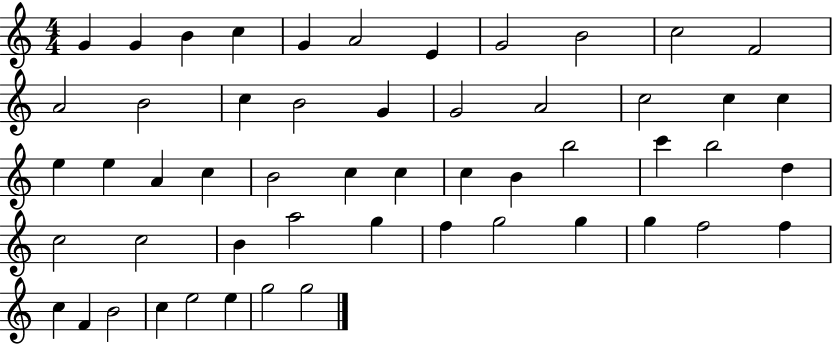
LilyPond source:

{
  \clef treble
  \numericTimeSignature
  \time 4/4
  \key c \major
  g'4 g'4 b'4 c''4 | g'4 a'2 e'4 | g'2 b'2 | c''2 f'2 | \break a'2 b'2 | c''4 b'2 g'4 | g'2 a'2 | c''2 c''4 c''4 | \break e''4 e''4 a'4 c''4 | b'2 c''4 c''4 | c''4 b'4 b''2 | c'''4 b''2 d''4 | \break c''2 c''2 | b'4 a''2 g''4 | f''4 g''2 g''4 | g''4 f''2 f''4 | \break c''4 f'4 b'2 | c''4 e''2 e''4 | g''2 g''2 | \bar "|."
}